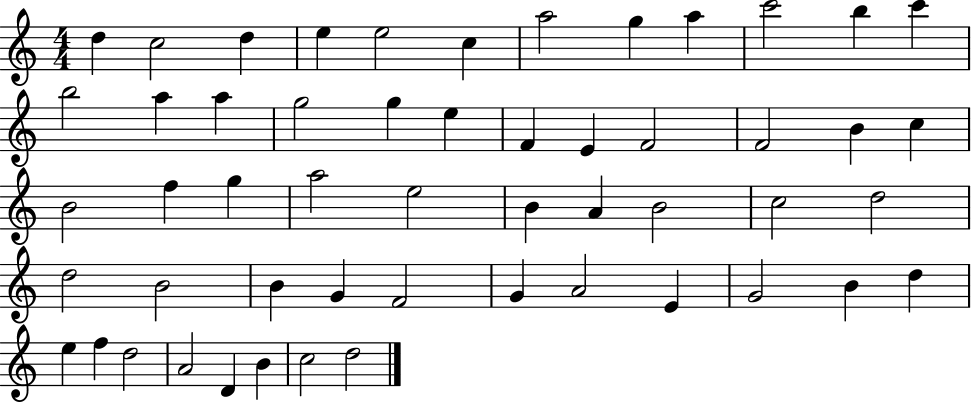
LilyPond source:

{
  \clef treble
  \numericTimeSignature
  \time 4/4
  \key c \major
  d''4 c''2 d''4 | e''4 e''2 c''4 | a''2 g''4 a''4 | c'''2 b''4 c'''4 | \break b''2 a''4 a''4 | g''2 g''4 e''4 | f'4 e'4 f'2 | f'2 b'4 c''4 | \break b'2 f''4 g''4 | a''2 e''2 | b'4 a'4 b'2 | c''2 d''2 | \break d''2 b'2 | b'4 g'4 f'2 | g'4 a'2 e'4 | g'2 b'4 d''4 | \break e''4 f''4 d''2 | a'2 d'4 b'4 | c''2 d''2 | \bar "|."
}